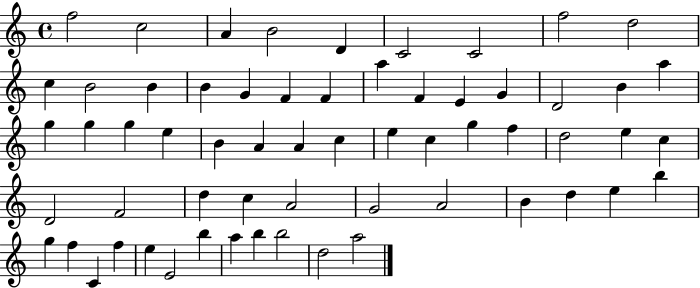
{
  \clef treble
  \time 4/4
  \defaultTimeSignature
  \key c \major
  f''2 c''2 | a'4 b'2 d'4 | c'2 c'2 | f''2 d''2 | \break c''4 b'2 b'4 | b'4 g'4 f'4 f'4 | a''4 f'4 e'4 g'4 | d'2 b'4 a''4 | \break g''4 g''4 g''4 e''4 | b'4 a'4 a'4 c''4 | e''4 c''4 g''4 f''4 | d''2 e''4 c''4 | \break d'2 f'2 | d''4 c''4 a'2 | g'2 a'2 | b'4 d''4 e''4 b''4 | \break g''4 f''4 c'4 f''4 | e''4 e'2 b''4 | a''4 b''4 b''2 | d''2 a''2 | \break \bar "|."
}